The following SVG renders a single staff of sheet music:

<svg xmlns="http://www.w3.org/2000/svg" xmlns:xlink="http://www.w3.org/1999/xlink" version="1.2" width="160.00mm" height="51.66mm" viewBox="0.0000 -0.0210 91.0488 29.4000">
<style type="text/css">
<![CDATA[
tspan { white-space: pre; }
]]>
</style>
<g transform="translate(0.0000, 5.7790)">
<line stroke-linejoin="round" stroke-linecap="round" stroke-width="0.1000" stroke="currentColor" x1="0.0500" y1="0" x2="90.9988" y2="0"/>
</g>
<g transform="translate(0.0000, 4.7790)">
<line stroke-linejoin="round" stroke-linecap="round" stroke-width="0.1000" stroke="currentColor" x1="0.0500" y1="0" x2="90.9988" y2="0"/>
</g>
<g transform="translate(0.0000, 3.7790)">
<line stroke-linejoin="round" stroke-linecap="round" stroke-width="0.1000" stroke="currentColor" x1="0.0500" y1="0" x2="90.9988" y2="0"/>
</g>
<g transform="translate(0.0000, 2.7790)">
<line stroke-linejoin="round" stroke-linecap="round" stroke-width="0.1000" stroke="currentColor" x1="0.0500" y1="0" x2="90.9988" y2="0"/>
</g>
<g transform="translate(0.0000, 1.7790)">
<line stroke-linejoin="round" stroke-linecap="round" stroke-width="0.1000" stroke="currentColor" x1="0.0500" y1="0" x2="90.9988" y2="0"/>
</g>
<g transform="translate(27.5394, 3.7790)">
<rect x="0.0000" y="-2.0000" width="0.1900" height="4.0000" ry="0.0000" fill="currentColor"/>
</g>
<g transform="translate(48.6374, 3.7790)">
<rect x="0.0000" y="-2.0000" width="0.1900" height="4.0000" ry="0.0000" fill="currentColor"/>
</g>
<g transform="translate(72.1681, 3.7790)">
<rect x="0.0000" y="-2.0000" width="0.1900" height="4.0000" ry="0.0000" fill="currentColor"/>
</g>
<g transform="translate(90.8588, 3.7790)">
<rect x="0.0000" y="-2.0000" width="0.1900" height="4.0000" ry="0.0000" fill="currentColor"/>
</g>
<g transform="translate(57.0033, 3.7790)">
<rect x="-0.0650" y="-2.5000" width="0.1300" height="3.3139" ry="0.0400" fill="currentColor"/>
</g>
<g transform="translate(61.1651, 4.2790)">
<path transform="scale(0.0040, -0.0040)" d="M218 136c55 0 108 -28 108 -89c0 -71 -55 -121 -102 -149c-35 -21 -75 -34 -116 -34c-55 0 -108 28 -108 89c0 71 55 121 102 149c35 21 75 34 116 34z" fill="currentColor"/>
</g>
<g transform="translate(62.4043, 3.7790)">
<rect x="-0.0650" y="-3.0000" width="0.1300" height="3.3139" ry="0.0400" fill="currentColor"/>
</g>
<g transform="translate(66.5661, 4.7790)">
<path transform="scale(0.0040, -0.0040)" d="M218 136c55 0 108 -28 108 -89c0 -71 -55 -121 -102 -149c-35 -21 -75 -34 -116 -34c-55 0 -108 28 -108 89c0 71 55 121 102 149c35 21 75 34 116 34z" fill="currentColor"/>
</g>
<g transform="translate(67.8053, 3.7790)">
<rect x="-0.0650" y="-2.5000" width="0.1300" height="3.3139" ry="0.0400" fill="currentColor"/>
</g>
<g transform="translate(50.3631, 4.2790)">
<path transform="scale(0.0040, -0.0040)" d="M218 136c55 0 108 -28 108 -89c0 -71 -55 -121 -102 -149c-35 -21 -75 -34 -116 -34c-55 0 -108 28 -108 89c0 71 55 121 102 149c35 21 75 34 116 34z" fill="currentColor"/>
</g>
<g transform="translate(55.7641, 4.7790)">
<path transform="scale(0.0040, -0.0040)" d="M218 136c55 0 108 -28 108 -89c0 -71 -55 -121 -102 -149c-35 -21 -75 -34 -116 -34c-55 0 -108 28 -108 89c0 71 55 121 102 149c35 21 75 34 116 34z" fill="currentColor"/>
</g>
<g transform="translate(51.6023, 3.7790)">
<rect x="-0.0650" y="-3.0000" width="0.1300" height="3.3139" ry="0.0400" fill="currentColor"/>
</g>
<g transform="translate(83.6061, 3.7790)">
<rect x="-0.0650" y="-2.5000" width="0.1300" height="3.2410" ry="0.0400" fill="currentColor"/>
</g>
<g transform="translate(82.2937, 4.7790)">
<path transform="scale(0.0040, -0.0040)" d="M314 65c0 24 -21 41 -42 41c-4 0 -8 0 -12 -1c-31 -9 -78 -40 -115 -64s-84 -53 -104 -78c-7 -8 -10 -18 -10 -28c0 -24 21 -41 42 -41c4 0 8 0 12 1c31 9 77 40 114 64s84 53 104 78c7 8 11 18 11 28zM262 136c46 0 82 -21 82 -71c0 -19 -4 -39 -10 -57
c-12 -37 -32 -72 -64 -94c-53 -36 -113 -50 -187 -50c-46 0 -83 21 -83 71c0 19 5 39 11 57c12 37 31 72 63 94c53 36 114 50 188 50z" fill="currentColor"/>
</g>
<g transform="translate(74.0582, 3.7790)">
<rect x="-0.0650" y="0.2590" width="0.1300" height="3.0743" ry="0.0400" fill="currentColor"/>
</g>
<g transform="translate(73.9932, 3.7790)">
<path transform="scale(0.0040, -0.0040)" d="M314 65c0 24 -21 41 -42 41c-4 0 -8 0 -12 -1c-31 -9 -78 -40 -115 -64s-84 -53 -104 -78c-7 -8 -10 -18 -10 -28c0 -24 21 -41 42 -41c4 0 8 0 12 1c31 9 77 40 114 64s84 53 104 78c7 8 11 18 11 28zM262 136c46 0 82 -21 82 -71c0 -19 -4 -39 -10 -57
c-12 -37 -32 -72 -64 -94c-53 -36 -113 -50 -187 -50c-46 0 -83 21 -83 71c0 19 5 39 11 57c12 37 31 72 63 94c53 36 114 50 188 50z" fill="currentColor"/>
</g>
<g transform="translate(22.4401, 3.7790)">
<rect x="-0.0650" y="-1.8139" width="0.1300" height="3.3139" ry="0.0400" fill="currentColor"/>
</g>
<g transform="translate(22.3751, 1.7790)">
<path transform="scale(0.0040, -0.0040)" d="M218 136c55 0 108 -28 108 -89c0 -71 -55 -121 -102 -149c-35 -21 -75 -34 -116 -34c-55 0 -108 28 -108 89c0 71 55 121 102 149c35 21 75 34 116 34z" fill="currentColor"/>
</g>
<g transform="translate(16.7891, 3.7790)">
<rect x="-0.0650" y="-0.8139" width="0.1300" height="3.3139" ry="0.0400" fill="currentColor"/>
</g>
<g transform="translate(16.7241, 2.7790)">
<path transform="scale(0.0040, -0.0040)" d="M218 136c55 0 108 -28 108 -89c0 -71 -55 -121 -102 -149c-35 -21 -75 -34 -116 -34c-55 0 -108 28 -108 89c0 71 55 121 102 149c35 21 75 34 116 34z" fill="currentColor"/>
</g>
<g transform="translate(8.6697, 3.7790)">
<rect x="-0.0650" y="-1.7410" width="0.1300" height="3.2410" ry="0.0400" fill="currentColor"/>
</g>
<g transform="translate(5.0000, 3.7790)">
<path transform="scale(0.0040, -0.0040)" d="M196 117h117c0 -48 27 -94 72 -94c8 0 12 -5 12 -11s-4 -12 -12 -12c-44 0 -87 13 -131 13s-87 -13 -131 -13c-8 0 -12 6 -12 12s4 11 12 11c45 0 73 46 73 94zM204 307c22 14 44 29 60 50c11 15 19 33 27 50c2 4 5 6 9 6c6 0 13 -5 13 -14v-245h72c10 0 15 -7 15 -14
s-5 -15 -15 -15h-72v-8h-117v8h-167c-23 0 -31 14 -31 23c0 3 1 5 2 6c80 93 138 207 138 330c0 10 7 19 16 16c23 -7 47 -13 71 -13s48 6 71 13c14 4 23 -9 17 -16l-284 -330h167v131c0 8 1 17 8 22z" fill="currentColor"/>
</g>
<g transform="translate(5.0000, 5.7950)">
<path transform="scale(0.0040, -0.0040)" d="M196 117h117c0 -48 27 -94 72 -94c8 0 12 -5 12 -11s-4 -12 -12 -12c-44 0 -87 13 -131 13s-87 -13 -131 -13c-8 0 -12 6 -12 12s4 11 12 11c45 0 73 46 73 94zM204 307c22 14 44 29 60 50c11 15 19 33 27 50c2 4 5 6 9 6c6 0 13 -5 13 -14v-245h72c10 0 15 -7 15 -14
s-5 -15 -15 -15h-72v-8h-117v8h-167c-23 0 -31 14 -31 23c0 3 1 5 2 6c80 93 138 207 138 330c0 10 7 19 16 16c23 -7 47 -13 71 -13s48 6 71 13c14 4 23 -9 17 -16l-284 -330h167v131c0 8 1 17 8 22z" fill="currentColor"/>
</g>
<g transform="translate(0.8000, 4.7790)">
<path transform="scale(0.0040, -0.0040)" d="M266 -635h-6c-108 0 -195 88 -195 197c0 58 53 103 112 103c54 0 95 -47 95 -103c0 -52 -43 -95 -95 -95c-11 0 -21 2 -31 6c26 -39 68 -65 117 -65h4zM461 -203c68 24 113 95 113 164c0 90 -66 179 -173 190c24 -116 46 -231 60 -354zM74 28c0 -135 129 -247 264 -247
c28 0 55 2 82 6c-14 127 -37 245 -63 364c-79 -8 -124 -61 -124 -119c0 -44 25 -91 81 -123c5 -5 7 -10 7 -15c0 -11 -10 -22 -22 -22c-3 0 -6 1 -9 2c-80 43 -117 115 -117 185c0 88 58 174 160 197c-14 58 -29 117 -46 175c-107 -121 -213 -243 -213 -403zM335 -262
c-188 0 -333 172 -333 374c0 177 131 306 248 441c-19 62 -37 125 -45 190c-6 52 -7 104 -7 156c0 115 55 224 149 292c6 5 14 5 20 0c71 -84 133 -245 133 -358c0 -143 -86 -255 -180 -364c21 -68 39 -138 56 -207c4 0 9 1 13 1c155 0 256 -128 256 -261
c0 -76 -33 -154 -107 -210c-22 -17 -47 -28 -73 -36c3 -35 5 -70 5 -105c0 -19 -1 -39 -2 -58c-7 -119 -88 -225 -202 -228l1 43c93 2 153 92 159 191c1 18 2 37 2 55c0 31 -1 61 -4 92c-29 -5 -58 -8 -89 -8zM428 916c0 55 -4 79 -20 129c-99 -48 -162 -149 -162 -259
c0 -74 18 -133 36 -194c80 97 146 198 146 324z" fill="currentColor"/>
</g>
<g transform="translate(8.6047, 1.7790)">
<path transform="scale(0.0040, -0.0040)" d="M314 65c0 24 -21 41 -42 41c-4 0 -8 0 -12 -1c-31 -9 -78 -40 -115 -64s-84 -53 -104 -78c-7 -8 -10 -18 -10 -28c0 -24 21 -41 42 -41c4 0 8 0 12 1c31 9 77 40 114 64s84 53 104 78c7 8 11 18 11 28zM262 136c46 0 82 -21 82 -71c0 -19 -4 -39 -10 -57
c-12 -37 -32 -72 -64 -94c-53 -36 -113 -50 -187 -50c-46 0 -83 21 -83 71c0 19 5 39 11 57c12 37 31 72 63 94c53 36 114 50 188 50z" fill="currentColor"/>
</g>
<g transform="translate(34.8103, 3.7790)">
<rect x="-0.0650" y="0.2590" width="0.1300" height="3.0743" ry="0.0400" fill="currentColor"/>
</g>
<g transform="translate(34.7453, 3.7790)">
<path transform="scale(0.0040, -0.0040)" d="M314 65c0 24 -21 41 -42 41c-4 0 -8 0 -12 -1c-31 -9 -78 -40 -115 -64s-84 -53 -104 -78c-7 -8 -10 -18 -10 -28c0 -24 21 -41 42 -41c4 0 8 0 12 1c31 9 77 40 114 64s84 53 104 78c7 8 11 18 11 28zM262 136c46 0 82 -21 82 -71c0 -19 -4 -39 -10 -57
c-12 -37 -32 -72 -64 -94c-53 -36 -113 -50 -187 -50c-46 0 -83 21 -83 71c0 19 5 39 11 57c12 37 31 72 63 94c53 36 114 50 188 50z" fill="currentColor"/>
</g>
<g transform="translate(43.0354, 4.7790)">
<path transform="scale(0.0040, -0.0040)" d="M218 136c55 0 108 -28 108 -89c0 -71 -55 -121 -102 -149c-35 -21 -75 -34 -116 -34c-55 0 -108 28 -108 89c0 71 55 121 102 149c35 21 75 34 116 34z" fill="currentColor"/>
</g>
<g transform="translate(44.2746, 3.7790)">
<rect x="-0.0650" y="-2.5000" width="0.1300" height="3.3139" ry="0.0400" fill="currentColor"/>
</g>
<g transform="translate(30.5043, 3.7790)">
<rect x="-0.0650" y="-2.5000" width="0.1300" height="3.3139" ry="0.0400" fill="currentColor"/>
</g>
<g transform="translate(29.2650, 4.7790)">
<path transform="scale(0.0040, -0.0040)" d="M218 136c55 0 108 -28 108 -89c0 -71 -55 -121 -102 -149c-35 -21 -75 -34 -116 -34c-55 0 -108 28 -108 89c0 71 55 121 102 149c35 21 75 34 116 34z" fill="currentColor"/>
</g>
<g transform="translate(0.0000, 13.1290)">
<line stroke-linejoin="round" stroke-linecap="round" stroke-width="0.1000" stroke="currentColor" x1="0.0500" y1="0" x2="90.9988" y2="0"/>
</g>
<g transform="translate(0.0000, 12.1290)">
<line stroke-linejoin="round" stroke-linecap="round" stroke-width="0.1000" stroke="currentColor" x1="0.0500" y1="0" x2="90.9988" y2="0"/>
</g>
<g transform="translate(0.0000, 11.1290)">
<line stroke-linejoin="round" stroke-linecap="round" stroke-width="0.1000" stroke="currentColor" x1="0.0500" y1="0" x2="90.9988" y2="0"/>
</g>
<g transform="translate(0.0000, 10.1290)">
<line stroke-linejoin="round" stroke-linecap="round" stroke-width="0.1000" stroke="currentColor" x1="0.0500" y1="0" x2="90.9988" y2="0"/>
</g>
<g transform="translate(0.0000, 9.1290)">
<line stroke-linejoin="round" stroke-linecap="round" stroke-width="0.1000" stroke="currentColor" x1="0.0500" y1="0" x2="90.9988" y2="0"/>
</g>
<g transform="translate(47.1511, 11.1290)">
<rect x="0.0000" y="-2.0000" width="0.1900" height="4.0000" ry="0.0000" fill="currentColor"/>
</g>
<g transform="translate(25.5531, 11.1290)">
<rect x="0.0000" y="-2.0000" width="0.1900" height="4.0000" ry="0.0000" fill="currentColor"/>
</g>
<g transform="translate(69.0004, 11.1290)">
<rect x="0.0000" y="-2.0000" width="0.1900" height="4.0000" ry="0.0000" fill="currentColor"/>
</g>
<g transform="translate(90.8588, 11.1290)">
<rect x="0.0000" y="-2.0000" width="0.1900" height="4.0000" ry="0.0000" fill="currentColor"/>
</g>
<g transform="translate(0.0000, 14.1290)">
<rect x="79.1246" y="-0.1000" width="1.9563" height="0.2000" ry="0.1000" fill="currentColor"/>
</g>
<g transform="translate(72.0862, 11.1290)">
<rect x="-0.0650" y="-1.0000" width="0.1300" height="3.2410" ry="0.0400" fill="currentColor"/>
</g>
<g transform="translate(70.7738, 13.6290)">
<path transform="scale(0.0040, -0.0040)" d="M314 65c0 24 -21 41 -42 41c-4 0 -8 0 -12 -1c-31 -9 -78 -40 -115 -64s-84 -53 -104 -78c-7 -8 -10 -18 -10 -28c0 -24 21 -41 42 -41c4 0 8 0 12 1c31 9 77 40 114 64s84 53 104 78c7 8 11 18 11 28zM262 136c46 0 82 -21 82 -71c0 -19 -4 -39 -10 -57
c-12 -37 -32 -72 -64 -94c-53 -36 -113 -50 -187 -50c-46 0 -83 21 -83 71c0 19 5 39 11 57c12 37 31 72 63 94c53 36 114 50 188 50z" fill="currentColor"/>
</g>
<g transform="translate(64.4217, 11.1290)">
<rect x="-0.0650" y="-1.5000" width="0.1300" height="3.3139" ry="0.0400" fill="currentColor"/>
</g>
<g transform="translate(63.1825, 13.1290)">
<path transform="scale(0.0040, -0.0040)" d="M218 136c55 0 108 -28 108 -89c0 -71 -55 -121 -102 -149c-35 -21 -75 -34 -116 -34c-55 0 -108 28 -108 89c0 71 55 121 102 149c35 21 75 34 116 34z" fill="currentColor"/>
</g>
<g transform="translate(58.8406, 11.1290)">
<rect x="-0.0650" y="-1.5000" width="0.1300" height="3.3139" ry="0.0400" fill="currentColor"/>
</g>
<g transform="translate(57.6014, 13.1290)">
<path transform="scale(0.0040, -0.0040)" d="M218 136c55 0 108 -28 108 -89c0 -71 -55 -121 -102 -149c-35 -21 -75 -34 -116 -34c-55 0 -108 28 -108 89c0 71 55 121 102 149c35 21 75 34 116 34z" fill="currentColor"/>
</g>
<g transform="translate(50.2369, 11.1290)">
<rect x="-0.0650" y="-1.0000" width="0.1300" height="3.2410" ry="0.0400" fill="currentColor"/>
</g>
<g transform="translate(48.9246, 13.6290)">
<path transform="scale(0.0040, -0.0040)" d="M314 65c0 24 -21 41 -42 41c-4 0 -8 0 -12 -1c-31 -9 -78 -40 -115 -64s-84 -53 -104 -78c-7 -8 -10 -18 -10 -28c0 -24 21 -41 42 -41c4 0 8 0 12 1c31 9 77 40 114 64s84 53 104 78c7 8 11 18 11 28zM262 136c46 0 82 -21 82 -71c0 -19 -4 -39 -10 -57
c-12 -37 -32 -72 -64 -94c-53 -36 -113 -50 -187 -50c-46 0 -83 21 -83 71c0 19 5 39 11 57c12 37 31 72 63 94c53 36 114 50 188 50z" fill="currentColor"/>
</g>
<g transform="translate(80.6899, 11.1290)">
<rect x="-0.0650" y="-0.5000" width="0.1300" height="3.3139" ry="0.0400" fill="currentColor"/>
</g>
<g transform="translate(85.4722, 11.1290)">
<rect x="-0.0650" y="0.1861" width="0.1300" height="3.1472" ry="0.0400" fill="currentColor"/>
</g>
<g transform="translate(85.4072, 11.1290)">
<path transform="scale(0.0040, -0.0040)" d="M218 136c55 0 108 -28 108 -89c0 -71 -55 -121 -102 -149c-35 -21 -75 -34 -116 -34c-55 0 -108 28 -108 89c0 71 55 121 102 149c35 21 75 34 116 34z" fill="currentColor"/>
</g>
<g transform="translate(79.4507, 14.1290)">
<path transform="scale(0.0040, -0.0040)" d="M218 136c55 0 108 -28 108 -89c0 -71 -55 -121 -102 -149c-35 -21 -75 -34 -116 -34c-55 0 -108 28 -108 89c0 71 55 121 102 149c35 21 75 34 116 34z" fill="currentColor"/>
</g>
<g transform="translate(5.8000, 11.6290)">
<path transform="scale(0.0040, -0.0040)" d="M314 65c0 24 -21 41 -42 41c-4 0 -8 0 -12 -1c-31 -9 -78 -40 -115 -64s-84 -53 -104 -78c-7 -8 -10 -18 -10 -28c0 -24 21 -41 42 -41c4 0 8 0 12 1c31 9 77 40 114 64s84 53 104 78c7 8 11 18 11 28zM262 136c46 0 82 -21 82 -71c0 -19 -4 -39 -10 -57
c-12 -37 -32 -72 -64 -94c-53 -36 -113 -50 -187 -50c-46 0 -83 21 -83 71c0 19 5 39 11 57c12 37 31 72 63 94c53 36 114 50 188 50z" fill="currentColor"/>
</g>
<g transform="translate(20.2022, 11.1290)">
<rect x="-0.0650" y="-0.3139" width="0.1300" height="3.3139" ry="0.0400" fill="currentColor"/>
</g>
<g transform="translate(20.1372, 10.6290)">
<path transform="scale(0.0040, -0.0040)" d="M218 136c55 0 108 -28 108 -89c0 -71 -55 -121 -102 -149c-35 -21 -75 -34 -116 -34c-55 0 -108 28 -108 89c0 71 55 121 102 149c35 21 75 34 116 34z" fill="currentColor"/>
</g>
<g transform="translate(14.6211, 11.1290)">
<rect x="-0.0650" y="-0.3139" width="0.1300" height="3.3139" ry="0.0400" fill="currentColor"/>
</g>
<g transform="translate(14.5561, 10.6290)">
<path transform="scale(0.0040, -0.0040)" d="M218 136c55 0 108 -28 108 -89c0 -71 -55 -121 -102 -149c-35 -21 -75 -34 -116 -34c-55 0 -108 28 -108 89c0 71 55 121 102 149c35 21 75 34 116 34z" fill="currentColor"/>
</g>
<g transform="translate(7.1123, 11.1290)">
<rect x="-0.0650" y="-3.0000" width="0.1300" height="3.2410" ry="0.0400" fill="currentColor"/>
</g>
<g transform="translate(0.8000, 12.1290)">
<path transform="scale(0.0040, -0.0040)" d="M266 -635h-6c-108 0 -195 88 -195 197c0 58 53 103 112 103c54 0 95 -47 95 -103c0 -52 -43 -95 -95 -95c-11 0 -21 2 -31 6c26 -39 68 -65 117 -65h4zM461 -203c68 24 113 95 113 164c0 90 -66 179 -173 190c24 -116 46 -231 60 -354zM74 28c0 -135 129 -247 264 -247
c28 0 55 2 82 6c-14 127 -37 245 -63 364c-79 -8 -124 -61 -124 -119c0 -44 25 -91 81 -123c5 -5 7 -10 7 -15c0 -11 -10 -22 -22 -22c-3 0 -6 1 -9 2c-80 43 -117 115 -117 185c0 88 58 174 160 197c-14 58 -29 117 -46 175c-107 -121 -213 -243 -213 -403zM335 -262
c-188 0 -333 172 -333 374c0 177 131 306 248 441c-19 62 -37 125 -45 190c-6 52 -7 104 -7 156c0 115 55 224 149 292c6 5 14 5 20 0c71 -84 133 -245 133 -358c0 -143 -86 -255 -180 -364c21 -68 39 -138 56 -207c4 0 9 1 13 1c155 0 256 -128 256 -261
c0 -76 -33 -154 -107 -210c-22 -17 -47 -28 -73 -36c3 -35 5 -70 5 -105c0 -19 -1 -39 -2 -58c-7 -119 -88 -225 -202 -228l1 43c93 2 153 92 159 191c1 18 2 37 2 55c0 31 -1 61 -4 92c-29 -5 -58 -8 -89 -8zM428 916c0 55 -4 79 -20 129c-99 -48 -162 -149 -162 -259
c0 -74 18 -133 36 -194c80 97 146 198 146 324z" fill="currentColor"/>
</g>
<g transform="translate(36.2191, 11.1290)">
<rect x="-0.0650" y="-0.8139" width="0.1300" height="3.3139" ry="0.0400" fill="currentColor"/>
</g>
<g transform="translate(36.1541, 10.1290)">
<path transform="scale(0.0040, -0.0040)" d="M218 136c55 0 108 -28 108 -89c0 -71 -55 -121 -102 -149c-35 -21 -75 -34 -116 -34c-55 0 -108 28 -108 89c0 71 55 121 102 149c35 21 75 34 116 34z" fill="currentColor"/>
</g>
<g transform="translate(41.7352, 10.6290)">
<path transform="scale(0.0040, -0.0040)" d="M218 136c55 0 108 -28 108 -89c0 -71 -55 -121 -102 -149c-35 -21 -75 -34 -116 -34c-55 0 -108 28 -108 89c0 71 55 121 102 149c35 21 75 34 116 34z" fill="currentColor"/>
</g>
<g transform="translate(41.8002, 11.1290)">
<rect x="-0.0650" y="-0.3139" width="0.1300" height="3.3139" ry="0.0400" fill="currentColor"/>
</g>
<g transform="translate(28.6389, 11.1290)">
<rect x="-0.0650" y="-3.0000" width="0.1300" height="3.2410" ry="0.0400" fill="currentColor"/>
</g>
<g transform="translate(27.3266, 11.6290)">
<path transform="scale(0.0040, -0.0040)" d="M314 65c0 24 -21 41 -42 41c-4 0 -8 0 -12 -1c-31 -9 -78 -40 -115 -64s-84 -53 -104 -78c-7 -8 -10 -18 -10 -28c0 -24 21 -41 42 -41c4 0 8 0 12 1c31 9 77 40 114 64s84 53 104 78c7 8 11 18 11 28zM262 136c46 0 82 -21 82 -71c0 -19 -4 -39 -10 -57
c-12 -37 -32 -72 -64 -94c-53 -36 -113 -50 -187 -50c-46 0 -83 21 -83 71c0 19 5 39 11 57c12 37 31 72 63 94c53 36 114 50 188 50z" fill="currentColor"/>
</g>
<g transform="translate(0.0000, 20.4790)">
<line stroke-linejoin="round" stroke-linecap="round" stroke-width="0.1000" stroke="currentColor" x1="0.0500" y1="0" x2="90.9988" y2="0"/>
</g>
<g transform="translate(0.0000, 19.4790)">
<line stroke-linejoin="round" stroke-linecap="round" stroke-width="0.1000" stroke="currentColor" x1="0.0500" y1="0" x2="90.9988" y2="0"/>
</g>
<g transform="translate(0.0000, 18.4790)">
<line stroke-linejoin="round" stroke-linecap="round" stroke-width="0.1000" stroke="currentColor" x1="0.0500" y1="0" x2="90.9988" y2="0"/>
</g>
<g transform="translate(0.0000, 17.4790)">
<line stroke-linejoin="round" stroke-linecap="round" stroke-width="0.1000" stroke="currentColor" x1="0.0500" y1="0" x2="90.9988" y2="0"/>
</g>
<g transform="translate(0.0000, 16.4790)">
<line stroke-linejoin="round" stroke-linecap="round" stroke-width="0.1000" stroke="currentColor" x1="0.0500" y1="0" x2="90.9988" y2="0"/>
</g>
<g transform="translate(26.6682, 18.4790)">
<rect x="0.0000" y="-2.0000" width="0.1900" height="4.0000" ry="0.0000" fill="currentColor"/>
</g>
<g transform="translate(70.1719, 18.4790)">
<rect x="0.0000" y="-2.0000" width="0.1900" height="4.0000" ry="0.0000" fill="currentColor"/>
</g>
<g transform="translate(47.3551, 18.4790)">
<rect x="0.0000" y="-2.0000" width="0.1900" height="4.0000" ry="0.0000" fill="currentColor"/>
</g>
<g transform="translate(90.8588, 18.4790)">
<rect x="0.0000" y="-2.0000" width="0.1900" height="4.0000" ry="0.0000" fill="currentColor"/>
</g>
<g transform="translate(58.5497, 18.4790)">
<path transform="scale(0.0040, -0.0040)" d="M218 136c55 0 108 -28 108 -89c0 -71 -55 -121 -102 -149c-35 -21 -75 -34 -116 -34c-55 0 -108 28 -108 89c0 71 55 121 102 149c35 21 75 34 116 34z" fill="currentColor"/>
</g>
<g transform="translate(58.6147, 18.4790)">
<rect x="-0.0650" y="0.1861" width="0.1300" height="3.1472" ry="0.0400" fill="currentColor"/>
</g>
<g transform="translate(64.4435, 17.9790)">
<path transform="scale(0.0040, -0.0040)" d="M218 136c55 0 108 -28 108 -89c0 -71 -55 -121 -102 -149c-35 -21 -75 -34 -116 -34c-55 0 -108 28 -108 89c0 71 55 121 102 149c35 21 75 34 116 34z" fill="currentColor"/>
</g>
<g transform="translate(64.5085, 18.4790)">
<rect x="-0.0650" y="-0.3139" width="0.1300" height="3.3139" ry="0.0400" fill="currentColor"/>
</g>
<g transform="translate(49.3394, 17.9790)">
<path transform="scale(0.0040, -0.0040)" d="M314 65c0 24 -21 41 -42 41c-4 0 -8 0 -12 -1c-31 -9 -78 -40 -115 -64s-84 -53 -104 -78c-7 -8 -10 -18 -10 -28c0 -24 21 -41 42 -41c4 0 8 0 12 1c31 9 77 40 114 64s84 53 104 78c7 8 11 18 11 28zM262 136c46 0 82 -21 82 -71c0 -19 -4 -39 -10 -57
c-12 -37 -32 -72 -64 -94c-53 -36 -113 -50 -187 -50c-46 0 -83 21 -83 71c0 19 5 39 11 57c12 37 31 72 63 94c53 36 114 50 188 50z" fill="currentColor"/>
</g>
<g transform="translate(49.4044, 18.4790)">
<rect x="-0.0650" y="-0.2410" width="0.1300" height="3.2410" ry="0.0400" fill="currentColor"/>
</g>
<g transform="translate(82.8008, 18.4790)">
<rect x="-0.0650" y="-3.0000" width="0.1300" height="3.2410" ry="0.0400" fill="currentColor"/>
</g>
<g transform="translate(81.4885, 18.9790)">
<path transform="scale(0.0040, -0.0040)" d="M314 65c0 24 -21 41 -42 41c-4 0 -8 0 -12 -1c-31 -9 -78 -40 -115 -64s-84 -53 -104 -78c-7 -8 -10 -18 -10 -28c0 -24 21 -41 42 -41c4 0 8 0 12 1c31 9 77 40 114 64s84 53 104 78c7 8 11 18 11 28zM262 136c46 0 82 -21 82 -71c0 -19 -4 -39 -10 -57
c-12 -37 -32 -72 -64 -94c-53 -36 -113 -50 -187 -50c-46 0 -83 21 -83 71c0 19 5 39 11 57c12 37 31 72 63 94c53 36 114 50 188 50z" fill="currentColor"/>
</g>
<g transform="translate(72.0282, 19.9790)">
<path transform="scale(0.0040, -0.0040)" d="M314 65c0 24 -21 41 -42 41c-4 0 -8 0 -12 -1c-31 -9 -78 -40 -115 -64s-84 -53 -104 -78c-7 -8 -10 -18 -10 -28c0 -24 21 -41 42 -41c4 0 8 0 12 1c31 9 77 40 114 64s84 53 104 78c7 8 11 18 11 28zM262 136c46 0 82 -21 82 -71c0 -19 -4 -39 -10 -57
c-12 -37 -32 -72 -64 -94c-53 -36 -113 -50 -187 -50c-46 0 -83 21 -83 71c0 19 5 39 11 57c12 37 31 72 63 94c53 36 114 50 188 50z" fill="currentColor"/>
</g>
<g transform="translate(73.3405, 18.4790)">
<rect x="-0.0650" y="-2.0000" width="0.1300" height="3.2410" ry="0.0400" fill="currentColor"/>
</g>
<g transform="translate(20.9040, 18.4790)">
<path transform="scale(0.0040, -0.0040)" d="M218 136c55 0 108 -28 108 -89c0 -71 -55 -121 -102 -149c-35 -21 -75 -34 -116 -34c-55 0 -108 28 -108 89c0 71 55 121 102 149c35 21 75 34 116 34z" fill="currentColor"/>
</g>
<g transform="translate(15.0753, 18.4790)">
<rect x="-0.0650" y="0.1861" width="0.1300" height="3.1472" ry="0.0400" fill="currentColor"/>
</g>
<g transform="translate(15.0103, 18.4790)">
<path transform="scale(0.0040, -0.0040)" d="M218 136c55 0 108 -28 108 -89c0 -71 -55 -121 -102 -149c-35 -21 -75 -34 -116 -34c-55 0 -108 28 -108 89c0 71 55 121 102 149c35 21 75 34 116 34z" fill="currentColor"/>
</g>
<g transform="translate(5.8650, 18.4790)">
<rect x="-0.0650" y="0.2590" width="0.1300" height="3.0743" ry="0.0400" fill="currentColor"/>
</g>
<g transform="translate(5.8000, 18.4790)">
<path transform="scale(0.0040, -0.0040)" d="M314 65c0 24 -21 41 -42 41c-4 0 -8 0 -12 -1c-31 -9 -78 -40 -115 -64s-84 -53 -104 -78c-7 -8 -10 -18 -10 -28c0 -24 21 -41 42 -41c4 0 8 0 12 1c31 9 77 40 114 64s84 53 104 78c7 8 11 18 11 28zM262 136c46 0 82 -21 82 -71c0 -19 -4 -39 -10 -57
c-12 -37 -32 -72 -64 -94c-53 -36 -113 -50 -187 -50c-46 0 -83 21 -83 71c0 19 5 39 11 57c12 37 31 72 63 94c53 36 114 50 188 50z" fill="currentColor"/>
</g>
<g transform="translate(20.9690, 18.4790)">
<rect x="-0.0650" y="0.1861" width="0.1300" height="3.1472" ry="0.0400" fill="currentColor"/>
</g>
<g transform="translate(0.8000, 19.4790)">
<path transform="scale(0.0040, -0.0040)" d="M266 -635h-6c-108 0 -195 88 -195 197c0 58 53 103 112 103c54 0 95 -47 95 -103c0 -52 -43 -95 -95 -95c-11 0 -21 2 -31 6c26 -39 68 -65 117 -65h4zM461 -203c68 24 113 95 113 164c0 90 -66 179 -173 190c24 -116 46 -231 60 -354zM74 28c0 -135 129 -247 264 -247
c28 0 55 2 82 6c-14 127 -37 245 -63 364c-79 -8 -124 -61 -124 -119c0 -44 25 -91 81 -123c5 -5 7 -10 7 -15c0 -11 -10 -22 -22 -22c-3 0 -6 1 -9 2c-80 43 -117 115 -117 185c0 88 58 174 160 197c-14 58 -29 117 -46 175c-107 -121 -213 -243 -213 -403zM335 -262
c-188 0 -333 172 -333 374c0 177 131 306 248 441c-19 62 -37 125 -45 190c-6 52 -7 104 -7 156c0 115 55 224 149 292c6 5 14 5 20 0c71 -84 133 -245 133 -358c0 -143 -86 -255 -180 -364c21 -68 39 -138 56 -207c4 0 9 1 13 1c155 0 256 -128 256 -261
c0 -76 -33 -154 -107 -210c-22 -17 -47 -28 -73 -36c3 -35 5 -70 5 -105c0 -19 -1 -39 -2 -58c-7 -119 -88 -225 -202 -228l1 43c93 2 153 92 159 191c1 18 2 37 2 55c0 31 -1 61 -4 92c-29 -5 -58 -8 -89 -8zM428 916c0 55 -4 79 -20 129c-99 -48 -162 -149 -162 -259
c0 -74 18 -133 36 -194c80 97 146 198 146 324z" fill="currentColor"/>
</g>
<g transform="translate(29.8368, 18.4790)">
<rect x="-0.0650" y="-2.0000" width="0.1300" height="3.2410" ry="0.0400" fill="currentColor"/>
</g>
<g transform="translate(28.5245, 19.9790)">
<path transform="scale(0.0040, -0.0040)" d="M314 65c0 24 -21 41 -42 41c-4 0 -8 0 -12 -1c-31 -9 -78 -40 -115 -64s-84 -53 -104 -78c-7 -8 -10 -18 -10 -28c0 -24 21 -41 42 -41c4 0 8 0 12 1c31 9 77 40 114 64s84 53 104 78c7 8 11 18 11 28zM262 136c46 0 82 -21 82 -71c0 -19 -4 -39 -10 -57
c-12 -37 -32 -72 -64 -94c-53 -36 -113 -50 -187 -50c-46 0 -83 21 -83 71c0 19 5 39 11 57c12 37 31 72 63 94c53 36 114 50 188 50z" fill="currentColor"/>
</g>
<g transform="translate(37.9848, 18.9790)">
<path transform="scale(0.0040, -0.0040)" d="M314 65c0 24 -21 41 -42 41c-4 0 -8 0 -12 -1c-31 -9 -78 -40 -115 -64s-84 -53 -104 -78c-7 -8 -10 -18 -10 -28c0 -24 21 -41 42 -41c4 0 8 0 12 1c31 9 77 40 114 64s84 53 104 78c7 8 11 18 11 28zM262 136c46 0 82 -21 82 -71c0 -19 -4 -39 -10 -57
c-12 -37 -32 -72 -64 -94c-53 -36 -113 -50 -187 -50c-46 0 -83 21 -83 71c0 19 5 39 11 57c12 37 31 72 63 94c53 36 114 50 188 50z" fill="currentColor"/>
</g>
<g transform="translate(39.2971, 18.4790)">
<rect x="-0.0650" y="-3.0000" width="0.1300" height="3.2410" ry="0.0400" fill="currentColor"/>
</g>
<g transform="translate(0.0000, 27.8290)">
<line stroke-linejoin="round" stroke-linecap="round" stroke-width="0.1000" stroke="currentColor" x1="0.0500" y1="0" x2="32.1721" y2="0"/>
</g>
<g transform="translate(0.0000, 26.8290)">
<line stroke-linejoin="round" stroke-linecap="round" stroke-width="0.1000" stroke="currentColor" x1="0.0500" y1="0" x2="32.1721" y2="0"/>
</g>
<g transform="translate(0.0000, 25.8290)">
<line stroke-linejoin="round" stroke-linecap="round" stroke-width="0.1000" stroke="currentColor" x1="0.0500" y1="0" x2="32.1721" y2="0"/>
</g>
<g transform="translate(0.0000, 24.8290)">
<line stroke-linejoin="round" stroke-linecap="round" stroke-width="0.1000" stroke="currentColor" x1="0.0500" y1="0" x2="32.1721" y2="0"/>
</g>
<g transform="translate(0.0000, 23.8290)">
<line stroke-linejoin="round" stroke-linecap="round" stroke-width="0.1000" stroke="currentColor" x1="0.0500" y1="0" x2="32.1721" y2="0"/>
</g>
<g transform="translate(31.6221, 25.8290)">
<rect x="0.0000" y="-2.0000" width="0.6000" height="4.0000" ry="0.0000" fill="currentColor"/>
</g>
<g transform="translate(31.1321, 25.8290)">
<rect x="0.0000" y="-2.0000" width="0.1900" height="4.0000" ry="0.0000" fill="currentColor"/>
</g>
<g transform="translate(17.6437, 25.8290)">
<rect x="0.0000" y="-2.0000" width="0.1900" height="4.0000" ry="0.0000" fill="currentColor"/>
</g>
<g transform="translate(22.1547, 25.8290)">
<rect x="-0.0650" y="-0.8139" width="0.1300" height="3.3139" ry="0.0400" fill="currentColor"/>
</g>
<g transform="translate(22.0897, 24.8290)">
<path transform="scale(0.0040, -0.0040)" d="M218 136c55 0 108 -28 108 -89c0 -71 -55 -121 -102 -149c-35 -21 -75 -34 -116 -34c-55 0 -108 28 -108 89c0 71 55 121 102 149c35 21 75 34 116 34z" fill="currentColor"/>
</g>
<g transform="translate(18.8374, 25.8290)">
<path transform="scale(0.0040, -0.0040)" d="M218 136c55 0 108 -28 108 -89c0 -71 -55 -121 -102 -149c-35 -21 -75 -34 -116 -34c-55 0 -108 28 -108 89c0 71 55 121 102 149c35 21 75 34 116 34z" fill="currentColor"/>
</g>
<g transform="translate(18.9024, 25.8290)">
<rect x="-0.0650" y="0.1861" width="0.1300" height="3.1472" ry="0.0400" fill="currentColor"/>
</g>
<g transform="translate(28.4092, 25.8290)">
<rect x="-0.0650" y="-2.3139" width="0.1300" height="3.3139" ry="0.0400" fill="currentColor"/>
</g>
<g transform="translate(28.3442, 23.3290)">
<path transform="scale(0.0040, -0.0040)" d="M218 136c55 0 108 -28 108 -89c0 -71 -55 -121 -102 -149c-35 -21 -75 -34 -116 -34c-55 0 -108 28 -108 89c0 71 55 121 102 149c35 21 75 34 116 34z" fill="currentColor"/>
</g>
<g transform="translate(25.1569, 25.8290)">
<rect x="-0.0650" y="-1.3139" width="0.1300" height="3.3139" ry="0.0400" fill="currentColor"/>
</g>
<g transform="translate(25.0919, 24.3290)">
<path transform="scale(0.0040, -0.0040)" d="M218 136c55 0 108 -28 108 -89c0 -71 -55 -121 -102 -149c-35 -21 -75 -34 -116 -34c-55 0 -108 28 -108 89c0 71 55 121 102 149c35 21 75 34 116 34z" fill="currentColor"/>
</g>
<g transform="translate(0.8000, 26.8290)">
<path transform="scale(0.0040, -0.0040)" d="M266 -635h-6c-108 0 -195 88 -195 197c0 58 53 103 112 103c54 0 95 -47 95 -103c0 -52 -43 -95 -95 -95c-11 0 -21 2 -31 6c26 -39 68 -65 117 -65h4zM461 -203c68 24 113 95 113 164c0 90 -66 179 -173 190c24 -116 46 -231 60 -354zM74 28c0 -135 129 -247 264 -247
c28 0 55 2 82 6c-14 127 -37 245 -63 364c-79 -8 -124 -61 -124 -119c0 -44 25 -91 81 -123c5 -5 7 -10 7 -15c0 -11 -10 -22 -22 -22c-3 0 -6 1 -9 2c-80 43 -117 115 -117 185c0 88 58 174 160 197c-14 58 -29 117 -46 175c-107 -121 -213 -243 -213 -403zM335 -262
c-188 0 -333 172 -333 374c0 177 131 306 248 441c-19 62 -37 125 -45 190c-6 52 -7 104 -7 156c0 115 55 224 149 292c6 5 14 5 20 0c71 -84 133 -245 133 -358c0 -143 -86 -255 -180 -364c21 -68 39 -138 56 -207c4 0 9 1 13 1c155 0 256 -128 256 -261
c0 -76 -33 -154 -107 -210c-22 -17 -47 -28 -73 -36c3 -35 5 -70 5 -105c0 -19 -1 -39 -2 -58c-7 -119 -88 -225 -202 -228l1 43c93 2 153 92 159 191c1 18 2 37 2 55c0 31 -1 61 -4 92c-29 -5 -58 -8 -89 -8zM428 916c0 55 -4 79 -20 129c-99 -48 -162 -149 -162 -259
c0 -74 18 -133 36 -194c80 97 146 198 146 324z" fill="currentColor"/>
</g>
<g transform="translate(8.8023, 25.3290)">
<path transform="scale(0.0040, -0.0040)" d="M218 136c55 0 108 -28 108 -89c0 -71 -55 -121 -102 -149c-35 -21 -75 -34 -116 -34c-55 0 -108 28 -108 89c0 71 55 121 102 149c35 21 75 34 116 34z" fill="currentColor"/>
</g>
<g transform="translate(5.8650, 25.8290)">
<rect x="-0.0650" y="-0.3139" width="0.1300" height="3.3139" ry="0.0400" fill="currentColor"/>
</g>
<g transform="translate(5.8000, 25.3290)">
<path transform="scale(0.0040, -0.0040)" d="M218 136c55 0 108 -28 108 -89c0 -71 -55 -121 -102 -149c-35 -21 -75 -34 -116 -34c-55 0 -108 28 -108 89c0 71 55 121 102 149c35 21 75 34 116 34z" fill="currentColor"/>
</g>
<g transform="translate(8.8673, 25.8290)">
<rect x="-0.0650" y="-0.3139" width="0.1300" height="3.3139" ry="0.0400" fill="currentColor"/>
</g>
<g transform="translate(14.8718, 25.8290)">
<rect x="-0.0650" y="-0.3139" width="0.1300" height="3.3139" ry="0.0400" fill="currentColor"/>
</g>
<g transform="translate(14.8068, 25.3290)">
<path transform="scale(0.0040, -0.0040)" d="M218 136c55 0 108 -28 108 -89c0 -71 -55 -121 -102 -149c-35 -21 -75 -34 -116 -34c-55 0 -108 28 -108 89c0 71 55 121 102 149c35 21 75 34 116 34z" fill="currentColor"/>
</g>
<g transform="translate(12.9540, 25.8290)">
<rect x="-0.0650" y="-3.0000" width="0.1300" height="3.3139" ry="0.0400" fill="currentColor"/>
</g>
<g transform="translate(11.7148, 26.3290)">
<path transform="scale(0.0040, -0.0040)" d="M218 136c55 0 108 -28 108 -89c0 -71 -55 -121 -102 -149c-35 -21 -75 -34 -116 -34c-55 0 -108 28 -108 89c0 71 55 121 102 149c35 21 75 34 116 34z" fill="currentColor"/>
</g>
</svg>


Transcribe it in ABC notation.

X:1
T:
M:4/4
L:1/8
K:C
f4 d2 f2 | G2 B4 G2 | A2 G2 A2 G2 | B4 G4 |
A4 c2 c2 | A4 d2 c2 | D4 E2 E2 | D4 C2 B2 |
B4 B2 B2 | F4 A4 | c4 B2 c2 | F4 A4 |
c2 c2 A2 c2 | B2 d2 e2 g2 |]